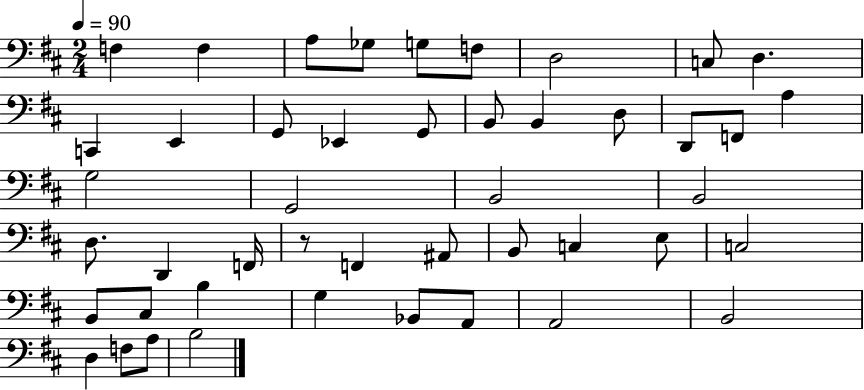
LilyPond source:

{
  \clef bass
  \numericTimeSignature
  \time 2/4
  \key d \major
  \tempo 4 = 90
  f4 f4 | a8 ges8 g8 f8 | d2 | c8 d4. | \break c,4 e,4 | g,8 ees,4 g,8 | b,8 b,4 d8 | d,8 f,8 a4 | \break g2 | g,2 | b,2 | b,2 | \break d8. d,4 f,16 | r8 f,4 ais,8 | b,8 c4 e8 | c2 | \break b,8 cis8 b4 | g4 bes,8 a,8 | a,2 | b,2 | \break d4 f8 a8 | b2 | \bar "|."
}